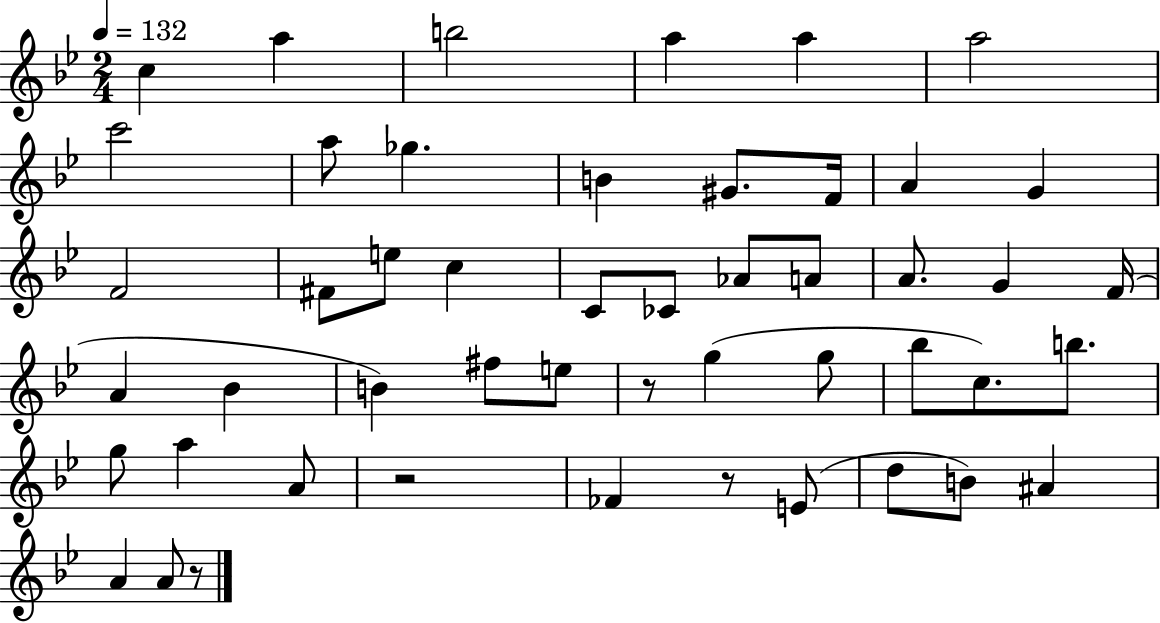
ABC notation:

X:1
T:
M:2/4
L:1/8
Q:1/4=132
K:Bb
c2 a2 | =b4 | a2 a2 | a4 |
c'4 | a _g3 | =B2 ^G3/2 F/2 | A2 G2 |
F4 | ^F =e c2 | C _C _A =A | A3/2 G2 (F/2 |
A2 B2 | =B2) ^f =e | z (g2 g | b c3/2) =b3/2 |
g a2 A | z4 | _F2 z (=E | d =B) ^A2 |
A2 A z |]